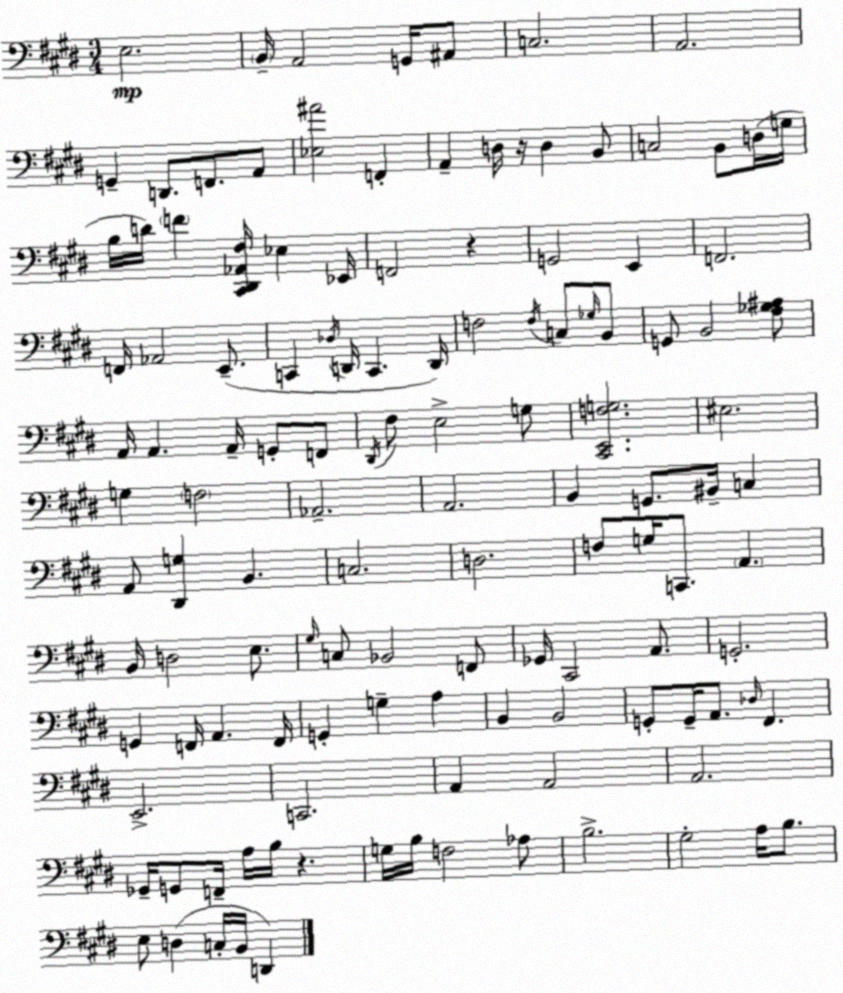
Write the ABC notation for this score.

X:1
T:
M:3/4
L:1/8
K:E clef=bass
!mp!E,6 | !tenuto!B,,/2 A,,4 =G,,/2 ^A,, | =C,6 | A,,6 |
!tenuto!=G,,2 =D,,3/2 =F,,3/2 A,, | [_E,^A]4 .=F,,2 | !tenuto!A,,2 =D,/2 z/2 =D,2 B,, | =C,4 B,, (=D,/2 =G,/2 |
B,/2 =D/2) =F2 [C,,^D,,_A,,^F,]/2 _E,2 _E,,/2 | =F,,4 z2 | =G,,4 E,,2 | =F,,6 |
=F,,/2 _A,,4 (!tenuto!E,,3/2 | =C,,2 {/_D,/2} =D,,/2 =C,,3 =D,,/2) | =F,4 {/=F,/2} =C, {_G,/2} B,, | =G,, B,,4 [F,_G,^A,] |
A,,/2 A,,3 !tenuto!A,,/2 .=G,, =F,, | {/D,,/2} F, !accent!E,4 =G, | [C,,E,,=F,=G,]6 | ^E,6 |
=G,2 =F,4 | !tenuto!_A,,6 | A,,6 | B,,2 =G,,3/2 !tenuto!^B,,/2 =C,2 |
A,, [D,,=G,]2 B,,3 | =C,6 | =D,6 | =F, =G,/2 =C,,3/2 A,,3 |
B,,/2 =D,4 E,3/2 | {G,/2} =C, _B,,4 =F,, | _G,,/2 C,,4 A,,3/2 | .=G,,6 |
=G,,2 =F,,/2 A,,3 =F,,/2 | .=G,,2 !tenuto!=G,2 A,2 | B,,2 B,,4 | .=G,, !tenuto!=G,,/2 A,,3/2 {_D,/2} F,,3 |
!accent!E,,6 | =C,,6 | A,,2 A,,4 | A,,6 |
!tenuto!_G,,/2 =G,, !tenuto!=F,,/2 A,/2 B,/2 z3 | =G,/2 B,/2 =F,4 _A, | !accent!B,6 | .G,4 A,/2 B,3/2 |
E, (=D,2 .=C,/2 B,,/2 =D,,2) |]